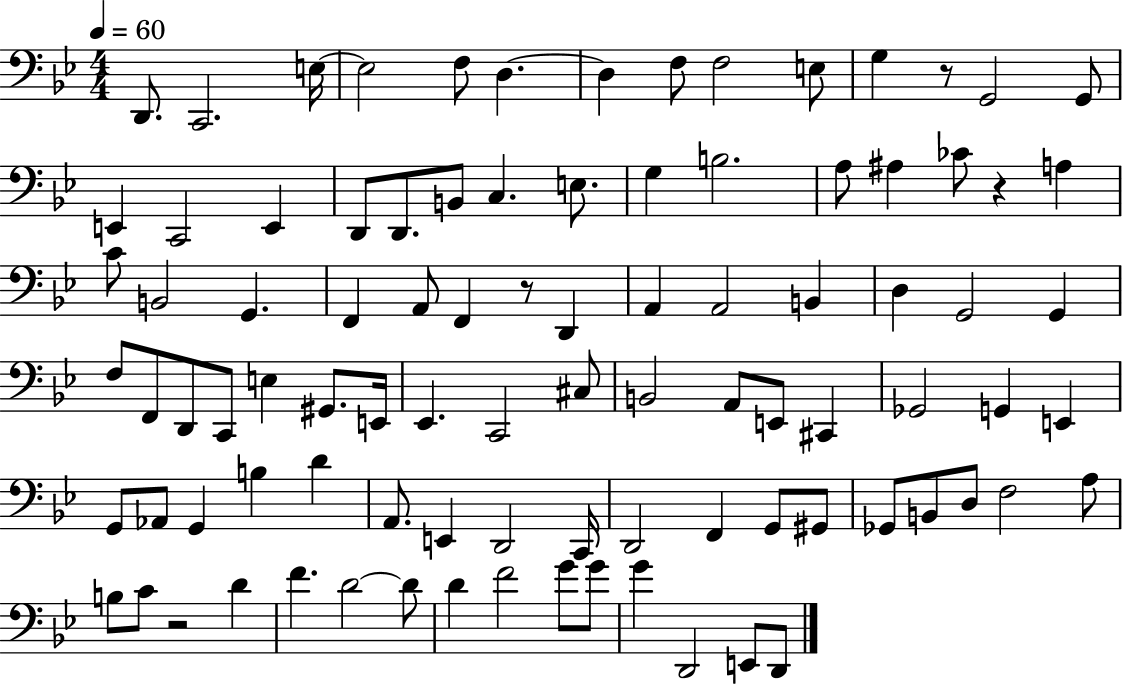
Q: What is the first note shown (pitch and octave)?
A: D2